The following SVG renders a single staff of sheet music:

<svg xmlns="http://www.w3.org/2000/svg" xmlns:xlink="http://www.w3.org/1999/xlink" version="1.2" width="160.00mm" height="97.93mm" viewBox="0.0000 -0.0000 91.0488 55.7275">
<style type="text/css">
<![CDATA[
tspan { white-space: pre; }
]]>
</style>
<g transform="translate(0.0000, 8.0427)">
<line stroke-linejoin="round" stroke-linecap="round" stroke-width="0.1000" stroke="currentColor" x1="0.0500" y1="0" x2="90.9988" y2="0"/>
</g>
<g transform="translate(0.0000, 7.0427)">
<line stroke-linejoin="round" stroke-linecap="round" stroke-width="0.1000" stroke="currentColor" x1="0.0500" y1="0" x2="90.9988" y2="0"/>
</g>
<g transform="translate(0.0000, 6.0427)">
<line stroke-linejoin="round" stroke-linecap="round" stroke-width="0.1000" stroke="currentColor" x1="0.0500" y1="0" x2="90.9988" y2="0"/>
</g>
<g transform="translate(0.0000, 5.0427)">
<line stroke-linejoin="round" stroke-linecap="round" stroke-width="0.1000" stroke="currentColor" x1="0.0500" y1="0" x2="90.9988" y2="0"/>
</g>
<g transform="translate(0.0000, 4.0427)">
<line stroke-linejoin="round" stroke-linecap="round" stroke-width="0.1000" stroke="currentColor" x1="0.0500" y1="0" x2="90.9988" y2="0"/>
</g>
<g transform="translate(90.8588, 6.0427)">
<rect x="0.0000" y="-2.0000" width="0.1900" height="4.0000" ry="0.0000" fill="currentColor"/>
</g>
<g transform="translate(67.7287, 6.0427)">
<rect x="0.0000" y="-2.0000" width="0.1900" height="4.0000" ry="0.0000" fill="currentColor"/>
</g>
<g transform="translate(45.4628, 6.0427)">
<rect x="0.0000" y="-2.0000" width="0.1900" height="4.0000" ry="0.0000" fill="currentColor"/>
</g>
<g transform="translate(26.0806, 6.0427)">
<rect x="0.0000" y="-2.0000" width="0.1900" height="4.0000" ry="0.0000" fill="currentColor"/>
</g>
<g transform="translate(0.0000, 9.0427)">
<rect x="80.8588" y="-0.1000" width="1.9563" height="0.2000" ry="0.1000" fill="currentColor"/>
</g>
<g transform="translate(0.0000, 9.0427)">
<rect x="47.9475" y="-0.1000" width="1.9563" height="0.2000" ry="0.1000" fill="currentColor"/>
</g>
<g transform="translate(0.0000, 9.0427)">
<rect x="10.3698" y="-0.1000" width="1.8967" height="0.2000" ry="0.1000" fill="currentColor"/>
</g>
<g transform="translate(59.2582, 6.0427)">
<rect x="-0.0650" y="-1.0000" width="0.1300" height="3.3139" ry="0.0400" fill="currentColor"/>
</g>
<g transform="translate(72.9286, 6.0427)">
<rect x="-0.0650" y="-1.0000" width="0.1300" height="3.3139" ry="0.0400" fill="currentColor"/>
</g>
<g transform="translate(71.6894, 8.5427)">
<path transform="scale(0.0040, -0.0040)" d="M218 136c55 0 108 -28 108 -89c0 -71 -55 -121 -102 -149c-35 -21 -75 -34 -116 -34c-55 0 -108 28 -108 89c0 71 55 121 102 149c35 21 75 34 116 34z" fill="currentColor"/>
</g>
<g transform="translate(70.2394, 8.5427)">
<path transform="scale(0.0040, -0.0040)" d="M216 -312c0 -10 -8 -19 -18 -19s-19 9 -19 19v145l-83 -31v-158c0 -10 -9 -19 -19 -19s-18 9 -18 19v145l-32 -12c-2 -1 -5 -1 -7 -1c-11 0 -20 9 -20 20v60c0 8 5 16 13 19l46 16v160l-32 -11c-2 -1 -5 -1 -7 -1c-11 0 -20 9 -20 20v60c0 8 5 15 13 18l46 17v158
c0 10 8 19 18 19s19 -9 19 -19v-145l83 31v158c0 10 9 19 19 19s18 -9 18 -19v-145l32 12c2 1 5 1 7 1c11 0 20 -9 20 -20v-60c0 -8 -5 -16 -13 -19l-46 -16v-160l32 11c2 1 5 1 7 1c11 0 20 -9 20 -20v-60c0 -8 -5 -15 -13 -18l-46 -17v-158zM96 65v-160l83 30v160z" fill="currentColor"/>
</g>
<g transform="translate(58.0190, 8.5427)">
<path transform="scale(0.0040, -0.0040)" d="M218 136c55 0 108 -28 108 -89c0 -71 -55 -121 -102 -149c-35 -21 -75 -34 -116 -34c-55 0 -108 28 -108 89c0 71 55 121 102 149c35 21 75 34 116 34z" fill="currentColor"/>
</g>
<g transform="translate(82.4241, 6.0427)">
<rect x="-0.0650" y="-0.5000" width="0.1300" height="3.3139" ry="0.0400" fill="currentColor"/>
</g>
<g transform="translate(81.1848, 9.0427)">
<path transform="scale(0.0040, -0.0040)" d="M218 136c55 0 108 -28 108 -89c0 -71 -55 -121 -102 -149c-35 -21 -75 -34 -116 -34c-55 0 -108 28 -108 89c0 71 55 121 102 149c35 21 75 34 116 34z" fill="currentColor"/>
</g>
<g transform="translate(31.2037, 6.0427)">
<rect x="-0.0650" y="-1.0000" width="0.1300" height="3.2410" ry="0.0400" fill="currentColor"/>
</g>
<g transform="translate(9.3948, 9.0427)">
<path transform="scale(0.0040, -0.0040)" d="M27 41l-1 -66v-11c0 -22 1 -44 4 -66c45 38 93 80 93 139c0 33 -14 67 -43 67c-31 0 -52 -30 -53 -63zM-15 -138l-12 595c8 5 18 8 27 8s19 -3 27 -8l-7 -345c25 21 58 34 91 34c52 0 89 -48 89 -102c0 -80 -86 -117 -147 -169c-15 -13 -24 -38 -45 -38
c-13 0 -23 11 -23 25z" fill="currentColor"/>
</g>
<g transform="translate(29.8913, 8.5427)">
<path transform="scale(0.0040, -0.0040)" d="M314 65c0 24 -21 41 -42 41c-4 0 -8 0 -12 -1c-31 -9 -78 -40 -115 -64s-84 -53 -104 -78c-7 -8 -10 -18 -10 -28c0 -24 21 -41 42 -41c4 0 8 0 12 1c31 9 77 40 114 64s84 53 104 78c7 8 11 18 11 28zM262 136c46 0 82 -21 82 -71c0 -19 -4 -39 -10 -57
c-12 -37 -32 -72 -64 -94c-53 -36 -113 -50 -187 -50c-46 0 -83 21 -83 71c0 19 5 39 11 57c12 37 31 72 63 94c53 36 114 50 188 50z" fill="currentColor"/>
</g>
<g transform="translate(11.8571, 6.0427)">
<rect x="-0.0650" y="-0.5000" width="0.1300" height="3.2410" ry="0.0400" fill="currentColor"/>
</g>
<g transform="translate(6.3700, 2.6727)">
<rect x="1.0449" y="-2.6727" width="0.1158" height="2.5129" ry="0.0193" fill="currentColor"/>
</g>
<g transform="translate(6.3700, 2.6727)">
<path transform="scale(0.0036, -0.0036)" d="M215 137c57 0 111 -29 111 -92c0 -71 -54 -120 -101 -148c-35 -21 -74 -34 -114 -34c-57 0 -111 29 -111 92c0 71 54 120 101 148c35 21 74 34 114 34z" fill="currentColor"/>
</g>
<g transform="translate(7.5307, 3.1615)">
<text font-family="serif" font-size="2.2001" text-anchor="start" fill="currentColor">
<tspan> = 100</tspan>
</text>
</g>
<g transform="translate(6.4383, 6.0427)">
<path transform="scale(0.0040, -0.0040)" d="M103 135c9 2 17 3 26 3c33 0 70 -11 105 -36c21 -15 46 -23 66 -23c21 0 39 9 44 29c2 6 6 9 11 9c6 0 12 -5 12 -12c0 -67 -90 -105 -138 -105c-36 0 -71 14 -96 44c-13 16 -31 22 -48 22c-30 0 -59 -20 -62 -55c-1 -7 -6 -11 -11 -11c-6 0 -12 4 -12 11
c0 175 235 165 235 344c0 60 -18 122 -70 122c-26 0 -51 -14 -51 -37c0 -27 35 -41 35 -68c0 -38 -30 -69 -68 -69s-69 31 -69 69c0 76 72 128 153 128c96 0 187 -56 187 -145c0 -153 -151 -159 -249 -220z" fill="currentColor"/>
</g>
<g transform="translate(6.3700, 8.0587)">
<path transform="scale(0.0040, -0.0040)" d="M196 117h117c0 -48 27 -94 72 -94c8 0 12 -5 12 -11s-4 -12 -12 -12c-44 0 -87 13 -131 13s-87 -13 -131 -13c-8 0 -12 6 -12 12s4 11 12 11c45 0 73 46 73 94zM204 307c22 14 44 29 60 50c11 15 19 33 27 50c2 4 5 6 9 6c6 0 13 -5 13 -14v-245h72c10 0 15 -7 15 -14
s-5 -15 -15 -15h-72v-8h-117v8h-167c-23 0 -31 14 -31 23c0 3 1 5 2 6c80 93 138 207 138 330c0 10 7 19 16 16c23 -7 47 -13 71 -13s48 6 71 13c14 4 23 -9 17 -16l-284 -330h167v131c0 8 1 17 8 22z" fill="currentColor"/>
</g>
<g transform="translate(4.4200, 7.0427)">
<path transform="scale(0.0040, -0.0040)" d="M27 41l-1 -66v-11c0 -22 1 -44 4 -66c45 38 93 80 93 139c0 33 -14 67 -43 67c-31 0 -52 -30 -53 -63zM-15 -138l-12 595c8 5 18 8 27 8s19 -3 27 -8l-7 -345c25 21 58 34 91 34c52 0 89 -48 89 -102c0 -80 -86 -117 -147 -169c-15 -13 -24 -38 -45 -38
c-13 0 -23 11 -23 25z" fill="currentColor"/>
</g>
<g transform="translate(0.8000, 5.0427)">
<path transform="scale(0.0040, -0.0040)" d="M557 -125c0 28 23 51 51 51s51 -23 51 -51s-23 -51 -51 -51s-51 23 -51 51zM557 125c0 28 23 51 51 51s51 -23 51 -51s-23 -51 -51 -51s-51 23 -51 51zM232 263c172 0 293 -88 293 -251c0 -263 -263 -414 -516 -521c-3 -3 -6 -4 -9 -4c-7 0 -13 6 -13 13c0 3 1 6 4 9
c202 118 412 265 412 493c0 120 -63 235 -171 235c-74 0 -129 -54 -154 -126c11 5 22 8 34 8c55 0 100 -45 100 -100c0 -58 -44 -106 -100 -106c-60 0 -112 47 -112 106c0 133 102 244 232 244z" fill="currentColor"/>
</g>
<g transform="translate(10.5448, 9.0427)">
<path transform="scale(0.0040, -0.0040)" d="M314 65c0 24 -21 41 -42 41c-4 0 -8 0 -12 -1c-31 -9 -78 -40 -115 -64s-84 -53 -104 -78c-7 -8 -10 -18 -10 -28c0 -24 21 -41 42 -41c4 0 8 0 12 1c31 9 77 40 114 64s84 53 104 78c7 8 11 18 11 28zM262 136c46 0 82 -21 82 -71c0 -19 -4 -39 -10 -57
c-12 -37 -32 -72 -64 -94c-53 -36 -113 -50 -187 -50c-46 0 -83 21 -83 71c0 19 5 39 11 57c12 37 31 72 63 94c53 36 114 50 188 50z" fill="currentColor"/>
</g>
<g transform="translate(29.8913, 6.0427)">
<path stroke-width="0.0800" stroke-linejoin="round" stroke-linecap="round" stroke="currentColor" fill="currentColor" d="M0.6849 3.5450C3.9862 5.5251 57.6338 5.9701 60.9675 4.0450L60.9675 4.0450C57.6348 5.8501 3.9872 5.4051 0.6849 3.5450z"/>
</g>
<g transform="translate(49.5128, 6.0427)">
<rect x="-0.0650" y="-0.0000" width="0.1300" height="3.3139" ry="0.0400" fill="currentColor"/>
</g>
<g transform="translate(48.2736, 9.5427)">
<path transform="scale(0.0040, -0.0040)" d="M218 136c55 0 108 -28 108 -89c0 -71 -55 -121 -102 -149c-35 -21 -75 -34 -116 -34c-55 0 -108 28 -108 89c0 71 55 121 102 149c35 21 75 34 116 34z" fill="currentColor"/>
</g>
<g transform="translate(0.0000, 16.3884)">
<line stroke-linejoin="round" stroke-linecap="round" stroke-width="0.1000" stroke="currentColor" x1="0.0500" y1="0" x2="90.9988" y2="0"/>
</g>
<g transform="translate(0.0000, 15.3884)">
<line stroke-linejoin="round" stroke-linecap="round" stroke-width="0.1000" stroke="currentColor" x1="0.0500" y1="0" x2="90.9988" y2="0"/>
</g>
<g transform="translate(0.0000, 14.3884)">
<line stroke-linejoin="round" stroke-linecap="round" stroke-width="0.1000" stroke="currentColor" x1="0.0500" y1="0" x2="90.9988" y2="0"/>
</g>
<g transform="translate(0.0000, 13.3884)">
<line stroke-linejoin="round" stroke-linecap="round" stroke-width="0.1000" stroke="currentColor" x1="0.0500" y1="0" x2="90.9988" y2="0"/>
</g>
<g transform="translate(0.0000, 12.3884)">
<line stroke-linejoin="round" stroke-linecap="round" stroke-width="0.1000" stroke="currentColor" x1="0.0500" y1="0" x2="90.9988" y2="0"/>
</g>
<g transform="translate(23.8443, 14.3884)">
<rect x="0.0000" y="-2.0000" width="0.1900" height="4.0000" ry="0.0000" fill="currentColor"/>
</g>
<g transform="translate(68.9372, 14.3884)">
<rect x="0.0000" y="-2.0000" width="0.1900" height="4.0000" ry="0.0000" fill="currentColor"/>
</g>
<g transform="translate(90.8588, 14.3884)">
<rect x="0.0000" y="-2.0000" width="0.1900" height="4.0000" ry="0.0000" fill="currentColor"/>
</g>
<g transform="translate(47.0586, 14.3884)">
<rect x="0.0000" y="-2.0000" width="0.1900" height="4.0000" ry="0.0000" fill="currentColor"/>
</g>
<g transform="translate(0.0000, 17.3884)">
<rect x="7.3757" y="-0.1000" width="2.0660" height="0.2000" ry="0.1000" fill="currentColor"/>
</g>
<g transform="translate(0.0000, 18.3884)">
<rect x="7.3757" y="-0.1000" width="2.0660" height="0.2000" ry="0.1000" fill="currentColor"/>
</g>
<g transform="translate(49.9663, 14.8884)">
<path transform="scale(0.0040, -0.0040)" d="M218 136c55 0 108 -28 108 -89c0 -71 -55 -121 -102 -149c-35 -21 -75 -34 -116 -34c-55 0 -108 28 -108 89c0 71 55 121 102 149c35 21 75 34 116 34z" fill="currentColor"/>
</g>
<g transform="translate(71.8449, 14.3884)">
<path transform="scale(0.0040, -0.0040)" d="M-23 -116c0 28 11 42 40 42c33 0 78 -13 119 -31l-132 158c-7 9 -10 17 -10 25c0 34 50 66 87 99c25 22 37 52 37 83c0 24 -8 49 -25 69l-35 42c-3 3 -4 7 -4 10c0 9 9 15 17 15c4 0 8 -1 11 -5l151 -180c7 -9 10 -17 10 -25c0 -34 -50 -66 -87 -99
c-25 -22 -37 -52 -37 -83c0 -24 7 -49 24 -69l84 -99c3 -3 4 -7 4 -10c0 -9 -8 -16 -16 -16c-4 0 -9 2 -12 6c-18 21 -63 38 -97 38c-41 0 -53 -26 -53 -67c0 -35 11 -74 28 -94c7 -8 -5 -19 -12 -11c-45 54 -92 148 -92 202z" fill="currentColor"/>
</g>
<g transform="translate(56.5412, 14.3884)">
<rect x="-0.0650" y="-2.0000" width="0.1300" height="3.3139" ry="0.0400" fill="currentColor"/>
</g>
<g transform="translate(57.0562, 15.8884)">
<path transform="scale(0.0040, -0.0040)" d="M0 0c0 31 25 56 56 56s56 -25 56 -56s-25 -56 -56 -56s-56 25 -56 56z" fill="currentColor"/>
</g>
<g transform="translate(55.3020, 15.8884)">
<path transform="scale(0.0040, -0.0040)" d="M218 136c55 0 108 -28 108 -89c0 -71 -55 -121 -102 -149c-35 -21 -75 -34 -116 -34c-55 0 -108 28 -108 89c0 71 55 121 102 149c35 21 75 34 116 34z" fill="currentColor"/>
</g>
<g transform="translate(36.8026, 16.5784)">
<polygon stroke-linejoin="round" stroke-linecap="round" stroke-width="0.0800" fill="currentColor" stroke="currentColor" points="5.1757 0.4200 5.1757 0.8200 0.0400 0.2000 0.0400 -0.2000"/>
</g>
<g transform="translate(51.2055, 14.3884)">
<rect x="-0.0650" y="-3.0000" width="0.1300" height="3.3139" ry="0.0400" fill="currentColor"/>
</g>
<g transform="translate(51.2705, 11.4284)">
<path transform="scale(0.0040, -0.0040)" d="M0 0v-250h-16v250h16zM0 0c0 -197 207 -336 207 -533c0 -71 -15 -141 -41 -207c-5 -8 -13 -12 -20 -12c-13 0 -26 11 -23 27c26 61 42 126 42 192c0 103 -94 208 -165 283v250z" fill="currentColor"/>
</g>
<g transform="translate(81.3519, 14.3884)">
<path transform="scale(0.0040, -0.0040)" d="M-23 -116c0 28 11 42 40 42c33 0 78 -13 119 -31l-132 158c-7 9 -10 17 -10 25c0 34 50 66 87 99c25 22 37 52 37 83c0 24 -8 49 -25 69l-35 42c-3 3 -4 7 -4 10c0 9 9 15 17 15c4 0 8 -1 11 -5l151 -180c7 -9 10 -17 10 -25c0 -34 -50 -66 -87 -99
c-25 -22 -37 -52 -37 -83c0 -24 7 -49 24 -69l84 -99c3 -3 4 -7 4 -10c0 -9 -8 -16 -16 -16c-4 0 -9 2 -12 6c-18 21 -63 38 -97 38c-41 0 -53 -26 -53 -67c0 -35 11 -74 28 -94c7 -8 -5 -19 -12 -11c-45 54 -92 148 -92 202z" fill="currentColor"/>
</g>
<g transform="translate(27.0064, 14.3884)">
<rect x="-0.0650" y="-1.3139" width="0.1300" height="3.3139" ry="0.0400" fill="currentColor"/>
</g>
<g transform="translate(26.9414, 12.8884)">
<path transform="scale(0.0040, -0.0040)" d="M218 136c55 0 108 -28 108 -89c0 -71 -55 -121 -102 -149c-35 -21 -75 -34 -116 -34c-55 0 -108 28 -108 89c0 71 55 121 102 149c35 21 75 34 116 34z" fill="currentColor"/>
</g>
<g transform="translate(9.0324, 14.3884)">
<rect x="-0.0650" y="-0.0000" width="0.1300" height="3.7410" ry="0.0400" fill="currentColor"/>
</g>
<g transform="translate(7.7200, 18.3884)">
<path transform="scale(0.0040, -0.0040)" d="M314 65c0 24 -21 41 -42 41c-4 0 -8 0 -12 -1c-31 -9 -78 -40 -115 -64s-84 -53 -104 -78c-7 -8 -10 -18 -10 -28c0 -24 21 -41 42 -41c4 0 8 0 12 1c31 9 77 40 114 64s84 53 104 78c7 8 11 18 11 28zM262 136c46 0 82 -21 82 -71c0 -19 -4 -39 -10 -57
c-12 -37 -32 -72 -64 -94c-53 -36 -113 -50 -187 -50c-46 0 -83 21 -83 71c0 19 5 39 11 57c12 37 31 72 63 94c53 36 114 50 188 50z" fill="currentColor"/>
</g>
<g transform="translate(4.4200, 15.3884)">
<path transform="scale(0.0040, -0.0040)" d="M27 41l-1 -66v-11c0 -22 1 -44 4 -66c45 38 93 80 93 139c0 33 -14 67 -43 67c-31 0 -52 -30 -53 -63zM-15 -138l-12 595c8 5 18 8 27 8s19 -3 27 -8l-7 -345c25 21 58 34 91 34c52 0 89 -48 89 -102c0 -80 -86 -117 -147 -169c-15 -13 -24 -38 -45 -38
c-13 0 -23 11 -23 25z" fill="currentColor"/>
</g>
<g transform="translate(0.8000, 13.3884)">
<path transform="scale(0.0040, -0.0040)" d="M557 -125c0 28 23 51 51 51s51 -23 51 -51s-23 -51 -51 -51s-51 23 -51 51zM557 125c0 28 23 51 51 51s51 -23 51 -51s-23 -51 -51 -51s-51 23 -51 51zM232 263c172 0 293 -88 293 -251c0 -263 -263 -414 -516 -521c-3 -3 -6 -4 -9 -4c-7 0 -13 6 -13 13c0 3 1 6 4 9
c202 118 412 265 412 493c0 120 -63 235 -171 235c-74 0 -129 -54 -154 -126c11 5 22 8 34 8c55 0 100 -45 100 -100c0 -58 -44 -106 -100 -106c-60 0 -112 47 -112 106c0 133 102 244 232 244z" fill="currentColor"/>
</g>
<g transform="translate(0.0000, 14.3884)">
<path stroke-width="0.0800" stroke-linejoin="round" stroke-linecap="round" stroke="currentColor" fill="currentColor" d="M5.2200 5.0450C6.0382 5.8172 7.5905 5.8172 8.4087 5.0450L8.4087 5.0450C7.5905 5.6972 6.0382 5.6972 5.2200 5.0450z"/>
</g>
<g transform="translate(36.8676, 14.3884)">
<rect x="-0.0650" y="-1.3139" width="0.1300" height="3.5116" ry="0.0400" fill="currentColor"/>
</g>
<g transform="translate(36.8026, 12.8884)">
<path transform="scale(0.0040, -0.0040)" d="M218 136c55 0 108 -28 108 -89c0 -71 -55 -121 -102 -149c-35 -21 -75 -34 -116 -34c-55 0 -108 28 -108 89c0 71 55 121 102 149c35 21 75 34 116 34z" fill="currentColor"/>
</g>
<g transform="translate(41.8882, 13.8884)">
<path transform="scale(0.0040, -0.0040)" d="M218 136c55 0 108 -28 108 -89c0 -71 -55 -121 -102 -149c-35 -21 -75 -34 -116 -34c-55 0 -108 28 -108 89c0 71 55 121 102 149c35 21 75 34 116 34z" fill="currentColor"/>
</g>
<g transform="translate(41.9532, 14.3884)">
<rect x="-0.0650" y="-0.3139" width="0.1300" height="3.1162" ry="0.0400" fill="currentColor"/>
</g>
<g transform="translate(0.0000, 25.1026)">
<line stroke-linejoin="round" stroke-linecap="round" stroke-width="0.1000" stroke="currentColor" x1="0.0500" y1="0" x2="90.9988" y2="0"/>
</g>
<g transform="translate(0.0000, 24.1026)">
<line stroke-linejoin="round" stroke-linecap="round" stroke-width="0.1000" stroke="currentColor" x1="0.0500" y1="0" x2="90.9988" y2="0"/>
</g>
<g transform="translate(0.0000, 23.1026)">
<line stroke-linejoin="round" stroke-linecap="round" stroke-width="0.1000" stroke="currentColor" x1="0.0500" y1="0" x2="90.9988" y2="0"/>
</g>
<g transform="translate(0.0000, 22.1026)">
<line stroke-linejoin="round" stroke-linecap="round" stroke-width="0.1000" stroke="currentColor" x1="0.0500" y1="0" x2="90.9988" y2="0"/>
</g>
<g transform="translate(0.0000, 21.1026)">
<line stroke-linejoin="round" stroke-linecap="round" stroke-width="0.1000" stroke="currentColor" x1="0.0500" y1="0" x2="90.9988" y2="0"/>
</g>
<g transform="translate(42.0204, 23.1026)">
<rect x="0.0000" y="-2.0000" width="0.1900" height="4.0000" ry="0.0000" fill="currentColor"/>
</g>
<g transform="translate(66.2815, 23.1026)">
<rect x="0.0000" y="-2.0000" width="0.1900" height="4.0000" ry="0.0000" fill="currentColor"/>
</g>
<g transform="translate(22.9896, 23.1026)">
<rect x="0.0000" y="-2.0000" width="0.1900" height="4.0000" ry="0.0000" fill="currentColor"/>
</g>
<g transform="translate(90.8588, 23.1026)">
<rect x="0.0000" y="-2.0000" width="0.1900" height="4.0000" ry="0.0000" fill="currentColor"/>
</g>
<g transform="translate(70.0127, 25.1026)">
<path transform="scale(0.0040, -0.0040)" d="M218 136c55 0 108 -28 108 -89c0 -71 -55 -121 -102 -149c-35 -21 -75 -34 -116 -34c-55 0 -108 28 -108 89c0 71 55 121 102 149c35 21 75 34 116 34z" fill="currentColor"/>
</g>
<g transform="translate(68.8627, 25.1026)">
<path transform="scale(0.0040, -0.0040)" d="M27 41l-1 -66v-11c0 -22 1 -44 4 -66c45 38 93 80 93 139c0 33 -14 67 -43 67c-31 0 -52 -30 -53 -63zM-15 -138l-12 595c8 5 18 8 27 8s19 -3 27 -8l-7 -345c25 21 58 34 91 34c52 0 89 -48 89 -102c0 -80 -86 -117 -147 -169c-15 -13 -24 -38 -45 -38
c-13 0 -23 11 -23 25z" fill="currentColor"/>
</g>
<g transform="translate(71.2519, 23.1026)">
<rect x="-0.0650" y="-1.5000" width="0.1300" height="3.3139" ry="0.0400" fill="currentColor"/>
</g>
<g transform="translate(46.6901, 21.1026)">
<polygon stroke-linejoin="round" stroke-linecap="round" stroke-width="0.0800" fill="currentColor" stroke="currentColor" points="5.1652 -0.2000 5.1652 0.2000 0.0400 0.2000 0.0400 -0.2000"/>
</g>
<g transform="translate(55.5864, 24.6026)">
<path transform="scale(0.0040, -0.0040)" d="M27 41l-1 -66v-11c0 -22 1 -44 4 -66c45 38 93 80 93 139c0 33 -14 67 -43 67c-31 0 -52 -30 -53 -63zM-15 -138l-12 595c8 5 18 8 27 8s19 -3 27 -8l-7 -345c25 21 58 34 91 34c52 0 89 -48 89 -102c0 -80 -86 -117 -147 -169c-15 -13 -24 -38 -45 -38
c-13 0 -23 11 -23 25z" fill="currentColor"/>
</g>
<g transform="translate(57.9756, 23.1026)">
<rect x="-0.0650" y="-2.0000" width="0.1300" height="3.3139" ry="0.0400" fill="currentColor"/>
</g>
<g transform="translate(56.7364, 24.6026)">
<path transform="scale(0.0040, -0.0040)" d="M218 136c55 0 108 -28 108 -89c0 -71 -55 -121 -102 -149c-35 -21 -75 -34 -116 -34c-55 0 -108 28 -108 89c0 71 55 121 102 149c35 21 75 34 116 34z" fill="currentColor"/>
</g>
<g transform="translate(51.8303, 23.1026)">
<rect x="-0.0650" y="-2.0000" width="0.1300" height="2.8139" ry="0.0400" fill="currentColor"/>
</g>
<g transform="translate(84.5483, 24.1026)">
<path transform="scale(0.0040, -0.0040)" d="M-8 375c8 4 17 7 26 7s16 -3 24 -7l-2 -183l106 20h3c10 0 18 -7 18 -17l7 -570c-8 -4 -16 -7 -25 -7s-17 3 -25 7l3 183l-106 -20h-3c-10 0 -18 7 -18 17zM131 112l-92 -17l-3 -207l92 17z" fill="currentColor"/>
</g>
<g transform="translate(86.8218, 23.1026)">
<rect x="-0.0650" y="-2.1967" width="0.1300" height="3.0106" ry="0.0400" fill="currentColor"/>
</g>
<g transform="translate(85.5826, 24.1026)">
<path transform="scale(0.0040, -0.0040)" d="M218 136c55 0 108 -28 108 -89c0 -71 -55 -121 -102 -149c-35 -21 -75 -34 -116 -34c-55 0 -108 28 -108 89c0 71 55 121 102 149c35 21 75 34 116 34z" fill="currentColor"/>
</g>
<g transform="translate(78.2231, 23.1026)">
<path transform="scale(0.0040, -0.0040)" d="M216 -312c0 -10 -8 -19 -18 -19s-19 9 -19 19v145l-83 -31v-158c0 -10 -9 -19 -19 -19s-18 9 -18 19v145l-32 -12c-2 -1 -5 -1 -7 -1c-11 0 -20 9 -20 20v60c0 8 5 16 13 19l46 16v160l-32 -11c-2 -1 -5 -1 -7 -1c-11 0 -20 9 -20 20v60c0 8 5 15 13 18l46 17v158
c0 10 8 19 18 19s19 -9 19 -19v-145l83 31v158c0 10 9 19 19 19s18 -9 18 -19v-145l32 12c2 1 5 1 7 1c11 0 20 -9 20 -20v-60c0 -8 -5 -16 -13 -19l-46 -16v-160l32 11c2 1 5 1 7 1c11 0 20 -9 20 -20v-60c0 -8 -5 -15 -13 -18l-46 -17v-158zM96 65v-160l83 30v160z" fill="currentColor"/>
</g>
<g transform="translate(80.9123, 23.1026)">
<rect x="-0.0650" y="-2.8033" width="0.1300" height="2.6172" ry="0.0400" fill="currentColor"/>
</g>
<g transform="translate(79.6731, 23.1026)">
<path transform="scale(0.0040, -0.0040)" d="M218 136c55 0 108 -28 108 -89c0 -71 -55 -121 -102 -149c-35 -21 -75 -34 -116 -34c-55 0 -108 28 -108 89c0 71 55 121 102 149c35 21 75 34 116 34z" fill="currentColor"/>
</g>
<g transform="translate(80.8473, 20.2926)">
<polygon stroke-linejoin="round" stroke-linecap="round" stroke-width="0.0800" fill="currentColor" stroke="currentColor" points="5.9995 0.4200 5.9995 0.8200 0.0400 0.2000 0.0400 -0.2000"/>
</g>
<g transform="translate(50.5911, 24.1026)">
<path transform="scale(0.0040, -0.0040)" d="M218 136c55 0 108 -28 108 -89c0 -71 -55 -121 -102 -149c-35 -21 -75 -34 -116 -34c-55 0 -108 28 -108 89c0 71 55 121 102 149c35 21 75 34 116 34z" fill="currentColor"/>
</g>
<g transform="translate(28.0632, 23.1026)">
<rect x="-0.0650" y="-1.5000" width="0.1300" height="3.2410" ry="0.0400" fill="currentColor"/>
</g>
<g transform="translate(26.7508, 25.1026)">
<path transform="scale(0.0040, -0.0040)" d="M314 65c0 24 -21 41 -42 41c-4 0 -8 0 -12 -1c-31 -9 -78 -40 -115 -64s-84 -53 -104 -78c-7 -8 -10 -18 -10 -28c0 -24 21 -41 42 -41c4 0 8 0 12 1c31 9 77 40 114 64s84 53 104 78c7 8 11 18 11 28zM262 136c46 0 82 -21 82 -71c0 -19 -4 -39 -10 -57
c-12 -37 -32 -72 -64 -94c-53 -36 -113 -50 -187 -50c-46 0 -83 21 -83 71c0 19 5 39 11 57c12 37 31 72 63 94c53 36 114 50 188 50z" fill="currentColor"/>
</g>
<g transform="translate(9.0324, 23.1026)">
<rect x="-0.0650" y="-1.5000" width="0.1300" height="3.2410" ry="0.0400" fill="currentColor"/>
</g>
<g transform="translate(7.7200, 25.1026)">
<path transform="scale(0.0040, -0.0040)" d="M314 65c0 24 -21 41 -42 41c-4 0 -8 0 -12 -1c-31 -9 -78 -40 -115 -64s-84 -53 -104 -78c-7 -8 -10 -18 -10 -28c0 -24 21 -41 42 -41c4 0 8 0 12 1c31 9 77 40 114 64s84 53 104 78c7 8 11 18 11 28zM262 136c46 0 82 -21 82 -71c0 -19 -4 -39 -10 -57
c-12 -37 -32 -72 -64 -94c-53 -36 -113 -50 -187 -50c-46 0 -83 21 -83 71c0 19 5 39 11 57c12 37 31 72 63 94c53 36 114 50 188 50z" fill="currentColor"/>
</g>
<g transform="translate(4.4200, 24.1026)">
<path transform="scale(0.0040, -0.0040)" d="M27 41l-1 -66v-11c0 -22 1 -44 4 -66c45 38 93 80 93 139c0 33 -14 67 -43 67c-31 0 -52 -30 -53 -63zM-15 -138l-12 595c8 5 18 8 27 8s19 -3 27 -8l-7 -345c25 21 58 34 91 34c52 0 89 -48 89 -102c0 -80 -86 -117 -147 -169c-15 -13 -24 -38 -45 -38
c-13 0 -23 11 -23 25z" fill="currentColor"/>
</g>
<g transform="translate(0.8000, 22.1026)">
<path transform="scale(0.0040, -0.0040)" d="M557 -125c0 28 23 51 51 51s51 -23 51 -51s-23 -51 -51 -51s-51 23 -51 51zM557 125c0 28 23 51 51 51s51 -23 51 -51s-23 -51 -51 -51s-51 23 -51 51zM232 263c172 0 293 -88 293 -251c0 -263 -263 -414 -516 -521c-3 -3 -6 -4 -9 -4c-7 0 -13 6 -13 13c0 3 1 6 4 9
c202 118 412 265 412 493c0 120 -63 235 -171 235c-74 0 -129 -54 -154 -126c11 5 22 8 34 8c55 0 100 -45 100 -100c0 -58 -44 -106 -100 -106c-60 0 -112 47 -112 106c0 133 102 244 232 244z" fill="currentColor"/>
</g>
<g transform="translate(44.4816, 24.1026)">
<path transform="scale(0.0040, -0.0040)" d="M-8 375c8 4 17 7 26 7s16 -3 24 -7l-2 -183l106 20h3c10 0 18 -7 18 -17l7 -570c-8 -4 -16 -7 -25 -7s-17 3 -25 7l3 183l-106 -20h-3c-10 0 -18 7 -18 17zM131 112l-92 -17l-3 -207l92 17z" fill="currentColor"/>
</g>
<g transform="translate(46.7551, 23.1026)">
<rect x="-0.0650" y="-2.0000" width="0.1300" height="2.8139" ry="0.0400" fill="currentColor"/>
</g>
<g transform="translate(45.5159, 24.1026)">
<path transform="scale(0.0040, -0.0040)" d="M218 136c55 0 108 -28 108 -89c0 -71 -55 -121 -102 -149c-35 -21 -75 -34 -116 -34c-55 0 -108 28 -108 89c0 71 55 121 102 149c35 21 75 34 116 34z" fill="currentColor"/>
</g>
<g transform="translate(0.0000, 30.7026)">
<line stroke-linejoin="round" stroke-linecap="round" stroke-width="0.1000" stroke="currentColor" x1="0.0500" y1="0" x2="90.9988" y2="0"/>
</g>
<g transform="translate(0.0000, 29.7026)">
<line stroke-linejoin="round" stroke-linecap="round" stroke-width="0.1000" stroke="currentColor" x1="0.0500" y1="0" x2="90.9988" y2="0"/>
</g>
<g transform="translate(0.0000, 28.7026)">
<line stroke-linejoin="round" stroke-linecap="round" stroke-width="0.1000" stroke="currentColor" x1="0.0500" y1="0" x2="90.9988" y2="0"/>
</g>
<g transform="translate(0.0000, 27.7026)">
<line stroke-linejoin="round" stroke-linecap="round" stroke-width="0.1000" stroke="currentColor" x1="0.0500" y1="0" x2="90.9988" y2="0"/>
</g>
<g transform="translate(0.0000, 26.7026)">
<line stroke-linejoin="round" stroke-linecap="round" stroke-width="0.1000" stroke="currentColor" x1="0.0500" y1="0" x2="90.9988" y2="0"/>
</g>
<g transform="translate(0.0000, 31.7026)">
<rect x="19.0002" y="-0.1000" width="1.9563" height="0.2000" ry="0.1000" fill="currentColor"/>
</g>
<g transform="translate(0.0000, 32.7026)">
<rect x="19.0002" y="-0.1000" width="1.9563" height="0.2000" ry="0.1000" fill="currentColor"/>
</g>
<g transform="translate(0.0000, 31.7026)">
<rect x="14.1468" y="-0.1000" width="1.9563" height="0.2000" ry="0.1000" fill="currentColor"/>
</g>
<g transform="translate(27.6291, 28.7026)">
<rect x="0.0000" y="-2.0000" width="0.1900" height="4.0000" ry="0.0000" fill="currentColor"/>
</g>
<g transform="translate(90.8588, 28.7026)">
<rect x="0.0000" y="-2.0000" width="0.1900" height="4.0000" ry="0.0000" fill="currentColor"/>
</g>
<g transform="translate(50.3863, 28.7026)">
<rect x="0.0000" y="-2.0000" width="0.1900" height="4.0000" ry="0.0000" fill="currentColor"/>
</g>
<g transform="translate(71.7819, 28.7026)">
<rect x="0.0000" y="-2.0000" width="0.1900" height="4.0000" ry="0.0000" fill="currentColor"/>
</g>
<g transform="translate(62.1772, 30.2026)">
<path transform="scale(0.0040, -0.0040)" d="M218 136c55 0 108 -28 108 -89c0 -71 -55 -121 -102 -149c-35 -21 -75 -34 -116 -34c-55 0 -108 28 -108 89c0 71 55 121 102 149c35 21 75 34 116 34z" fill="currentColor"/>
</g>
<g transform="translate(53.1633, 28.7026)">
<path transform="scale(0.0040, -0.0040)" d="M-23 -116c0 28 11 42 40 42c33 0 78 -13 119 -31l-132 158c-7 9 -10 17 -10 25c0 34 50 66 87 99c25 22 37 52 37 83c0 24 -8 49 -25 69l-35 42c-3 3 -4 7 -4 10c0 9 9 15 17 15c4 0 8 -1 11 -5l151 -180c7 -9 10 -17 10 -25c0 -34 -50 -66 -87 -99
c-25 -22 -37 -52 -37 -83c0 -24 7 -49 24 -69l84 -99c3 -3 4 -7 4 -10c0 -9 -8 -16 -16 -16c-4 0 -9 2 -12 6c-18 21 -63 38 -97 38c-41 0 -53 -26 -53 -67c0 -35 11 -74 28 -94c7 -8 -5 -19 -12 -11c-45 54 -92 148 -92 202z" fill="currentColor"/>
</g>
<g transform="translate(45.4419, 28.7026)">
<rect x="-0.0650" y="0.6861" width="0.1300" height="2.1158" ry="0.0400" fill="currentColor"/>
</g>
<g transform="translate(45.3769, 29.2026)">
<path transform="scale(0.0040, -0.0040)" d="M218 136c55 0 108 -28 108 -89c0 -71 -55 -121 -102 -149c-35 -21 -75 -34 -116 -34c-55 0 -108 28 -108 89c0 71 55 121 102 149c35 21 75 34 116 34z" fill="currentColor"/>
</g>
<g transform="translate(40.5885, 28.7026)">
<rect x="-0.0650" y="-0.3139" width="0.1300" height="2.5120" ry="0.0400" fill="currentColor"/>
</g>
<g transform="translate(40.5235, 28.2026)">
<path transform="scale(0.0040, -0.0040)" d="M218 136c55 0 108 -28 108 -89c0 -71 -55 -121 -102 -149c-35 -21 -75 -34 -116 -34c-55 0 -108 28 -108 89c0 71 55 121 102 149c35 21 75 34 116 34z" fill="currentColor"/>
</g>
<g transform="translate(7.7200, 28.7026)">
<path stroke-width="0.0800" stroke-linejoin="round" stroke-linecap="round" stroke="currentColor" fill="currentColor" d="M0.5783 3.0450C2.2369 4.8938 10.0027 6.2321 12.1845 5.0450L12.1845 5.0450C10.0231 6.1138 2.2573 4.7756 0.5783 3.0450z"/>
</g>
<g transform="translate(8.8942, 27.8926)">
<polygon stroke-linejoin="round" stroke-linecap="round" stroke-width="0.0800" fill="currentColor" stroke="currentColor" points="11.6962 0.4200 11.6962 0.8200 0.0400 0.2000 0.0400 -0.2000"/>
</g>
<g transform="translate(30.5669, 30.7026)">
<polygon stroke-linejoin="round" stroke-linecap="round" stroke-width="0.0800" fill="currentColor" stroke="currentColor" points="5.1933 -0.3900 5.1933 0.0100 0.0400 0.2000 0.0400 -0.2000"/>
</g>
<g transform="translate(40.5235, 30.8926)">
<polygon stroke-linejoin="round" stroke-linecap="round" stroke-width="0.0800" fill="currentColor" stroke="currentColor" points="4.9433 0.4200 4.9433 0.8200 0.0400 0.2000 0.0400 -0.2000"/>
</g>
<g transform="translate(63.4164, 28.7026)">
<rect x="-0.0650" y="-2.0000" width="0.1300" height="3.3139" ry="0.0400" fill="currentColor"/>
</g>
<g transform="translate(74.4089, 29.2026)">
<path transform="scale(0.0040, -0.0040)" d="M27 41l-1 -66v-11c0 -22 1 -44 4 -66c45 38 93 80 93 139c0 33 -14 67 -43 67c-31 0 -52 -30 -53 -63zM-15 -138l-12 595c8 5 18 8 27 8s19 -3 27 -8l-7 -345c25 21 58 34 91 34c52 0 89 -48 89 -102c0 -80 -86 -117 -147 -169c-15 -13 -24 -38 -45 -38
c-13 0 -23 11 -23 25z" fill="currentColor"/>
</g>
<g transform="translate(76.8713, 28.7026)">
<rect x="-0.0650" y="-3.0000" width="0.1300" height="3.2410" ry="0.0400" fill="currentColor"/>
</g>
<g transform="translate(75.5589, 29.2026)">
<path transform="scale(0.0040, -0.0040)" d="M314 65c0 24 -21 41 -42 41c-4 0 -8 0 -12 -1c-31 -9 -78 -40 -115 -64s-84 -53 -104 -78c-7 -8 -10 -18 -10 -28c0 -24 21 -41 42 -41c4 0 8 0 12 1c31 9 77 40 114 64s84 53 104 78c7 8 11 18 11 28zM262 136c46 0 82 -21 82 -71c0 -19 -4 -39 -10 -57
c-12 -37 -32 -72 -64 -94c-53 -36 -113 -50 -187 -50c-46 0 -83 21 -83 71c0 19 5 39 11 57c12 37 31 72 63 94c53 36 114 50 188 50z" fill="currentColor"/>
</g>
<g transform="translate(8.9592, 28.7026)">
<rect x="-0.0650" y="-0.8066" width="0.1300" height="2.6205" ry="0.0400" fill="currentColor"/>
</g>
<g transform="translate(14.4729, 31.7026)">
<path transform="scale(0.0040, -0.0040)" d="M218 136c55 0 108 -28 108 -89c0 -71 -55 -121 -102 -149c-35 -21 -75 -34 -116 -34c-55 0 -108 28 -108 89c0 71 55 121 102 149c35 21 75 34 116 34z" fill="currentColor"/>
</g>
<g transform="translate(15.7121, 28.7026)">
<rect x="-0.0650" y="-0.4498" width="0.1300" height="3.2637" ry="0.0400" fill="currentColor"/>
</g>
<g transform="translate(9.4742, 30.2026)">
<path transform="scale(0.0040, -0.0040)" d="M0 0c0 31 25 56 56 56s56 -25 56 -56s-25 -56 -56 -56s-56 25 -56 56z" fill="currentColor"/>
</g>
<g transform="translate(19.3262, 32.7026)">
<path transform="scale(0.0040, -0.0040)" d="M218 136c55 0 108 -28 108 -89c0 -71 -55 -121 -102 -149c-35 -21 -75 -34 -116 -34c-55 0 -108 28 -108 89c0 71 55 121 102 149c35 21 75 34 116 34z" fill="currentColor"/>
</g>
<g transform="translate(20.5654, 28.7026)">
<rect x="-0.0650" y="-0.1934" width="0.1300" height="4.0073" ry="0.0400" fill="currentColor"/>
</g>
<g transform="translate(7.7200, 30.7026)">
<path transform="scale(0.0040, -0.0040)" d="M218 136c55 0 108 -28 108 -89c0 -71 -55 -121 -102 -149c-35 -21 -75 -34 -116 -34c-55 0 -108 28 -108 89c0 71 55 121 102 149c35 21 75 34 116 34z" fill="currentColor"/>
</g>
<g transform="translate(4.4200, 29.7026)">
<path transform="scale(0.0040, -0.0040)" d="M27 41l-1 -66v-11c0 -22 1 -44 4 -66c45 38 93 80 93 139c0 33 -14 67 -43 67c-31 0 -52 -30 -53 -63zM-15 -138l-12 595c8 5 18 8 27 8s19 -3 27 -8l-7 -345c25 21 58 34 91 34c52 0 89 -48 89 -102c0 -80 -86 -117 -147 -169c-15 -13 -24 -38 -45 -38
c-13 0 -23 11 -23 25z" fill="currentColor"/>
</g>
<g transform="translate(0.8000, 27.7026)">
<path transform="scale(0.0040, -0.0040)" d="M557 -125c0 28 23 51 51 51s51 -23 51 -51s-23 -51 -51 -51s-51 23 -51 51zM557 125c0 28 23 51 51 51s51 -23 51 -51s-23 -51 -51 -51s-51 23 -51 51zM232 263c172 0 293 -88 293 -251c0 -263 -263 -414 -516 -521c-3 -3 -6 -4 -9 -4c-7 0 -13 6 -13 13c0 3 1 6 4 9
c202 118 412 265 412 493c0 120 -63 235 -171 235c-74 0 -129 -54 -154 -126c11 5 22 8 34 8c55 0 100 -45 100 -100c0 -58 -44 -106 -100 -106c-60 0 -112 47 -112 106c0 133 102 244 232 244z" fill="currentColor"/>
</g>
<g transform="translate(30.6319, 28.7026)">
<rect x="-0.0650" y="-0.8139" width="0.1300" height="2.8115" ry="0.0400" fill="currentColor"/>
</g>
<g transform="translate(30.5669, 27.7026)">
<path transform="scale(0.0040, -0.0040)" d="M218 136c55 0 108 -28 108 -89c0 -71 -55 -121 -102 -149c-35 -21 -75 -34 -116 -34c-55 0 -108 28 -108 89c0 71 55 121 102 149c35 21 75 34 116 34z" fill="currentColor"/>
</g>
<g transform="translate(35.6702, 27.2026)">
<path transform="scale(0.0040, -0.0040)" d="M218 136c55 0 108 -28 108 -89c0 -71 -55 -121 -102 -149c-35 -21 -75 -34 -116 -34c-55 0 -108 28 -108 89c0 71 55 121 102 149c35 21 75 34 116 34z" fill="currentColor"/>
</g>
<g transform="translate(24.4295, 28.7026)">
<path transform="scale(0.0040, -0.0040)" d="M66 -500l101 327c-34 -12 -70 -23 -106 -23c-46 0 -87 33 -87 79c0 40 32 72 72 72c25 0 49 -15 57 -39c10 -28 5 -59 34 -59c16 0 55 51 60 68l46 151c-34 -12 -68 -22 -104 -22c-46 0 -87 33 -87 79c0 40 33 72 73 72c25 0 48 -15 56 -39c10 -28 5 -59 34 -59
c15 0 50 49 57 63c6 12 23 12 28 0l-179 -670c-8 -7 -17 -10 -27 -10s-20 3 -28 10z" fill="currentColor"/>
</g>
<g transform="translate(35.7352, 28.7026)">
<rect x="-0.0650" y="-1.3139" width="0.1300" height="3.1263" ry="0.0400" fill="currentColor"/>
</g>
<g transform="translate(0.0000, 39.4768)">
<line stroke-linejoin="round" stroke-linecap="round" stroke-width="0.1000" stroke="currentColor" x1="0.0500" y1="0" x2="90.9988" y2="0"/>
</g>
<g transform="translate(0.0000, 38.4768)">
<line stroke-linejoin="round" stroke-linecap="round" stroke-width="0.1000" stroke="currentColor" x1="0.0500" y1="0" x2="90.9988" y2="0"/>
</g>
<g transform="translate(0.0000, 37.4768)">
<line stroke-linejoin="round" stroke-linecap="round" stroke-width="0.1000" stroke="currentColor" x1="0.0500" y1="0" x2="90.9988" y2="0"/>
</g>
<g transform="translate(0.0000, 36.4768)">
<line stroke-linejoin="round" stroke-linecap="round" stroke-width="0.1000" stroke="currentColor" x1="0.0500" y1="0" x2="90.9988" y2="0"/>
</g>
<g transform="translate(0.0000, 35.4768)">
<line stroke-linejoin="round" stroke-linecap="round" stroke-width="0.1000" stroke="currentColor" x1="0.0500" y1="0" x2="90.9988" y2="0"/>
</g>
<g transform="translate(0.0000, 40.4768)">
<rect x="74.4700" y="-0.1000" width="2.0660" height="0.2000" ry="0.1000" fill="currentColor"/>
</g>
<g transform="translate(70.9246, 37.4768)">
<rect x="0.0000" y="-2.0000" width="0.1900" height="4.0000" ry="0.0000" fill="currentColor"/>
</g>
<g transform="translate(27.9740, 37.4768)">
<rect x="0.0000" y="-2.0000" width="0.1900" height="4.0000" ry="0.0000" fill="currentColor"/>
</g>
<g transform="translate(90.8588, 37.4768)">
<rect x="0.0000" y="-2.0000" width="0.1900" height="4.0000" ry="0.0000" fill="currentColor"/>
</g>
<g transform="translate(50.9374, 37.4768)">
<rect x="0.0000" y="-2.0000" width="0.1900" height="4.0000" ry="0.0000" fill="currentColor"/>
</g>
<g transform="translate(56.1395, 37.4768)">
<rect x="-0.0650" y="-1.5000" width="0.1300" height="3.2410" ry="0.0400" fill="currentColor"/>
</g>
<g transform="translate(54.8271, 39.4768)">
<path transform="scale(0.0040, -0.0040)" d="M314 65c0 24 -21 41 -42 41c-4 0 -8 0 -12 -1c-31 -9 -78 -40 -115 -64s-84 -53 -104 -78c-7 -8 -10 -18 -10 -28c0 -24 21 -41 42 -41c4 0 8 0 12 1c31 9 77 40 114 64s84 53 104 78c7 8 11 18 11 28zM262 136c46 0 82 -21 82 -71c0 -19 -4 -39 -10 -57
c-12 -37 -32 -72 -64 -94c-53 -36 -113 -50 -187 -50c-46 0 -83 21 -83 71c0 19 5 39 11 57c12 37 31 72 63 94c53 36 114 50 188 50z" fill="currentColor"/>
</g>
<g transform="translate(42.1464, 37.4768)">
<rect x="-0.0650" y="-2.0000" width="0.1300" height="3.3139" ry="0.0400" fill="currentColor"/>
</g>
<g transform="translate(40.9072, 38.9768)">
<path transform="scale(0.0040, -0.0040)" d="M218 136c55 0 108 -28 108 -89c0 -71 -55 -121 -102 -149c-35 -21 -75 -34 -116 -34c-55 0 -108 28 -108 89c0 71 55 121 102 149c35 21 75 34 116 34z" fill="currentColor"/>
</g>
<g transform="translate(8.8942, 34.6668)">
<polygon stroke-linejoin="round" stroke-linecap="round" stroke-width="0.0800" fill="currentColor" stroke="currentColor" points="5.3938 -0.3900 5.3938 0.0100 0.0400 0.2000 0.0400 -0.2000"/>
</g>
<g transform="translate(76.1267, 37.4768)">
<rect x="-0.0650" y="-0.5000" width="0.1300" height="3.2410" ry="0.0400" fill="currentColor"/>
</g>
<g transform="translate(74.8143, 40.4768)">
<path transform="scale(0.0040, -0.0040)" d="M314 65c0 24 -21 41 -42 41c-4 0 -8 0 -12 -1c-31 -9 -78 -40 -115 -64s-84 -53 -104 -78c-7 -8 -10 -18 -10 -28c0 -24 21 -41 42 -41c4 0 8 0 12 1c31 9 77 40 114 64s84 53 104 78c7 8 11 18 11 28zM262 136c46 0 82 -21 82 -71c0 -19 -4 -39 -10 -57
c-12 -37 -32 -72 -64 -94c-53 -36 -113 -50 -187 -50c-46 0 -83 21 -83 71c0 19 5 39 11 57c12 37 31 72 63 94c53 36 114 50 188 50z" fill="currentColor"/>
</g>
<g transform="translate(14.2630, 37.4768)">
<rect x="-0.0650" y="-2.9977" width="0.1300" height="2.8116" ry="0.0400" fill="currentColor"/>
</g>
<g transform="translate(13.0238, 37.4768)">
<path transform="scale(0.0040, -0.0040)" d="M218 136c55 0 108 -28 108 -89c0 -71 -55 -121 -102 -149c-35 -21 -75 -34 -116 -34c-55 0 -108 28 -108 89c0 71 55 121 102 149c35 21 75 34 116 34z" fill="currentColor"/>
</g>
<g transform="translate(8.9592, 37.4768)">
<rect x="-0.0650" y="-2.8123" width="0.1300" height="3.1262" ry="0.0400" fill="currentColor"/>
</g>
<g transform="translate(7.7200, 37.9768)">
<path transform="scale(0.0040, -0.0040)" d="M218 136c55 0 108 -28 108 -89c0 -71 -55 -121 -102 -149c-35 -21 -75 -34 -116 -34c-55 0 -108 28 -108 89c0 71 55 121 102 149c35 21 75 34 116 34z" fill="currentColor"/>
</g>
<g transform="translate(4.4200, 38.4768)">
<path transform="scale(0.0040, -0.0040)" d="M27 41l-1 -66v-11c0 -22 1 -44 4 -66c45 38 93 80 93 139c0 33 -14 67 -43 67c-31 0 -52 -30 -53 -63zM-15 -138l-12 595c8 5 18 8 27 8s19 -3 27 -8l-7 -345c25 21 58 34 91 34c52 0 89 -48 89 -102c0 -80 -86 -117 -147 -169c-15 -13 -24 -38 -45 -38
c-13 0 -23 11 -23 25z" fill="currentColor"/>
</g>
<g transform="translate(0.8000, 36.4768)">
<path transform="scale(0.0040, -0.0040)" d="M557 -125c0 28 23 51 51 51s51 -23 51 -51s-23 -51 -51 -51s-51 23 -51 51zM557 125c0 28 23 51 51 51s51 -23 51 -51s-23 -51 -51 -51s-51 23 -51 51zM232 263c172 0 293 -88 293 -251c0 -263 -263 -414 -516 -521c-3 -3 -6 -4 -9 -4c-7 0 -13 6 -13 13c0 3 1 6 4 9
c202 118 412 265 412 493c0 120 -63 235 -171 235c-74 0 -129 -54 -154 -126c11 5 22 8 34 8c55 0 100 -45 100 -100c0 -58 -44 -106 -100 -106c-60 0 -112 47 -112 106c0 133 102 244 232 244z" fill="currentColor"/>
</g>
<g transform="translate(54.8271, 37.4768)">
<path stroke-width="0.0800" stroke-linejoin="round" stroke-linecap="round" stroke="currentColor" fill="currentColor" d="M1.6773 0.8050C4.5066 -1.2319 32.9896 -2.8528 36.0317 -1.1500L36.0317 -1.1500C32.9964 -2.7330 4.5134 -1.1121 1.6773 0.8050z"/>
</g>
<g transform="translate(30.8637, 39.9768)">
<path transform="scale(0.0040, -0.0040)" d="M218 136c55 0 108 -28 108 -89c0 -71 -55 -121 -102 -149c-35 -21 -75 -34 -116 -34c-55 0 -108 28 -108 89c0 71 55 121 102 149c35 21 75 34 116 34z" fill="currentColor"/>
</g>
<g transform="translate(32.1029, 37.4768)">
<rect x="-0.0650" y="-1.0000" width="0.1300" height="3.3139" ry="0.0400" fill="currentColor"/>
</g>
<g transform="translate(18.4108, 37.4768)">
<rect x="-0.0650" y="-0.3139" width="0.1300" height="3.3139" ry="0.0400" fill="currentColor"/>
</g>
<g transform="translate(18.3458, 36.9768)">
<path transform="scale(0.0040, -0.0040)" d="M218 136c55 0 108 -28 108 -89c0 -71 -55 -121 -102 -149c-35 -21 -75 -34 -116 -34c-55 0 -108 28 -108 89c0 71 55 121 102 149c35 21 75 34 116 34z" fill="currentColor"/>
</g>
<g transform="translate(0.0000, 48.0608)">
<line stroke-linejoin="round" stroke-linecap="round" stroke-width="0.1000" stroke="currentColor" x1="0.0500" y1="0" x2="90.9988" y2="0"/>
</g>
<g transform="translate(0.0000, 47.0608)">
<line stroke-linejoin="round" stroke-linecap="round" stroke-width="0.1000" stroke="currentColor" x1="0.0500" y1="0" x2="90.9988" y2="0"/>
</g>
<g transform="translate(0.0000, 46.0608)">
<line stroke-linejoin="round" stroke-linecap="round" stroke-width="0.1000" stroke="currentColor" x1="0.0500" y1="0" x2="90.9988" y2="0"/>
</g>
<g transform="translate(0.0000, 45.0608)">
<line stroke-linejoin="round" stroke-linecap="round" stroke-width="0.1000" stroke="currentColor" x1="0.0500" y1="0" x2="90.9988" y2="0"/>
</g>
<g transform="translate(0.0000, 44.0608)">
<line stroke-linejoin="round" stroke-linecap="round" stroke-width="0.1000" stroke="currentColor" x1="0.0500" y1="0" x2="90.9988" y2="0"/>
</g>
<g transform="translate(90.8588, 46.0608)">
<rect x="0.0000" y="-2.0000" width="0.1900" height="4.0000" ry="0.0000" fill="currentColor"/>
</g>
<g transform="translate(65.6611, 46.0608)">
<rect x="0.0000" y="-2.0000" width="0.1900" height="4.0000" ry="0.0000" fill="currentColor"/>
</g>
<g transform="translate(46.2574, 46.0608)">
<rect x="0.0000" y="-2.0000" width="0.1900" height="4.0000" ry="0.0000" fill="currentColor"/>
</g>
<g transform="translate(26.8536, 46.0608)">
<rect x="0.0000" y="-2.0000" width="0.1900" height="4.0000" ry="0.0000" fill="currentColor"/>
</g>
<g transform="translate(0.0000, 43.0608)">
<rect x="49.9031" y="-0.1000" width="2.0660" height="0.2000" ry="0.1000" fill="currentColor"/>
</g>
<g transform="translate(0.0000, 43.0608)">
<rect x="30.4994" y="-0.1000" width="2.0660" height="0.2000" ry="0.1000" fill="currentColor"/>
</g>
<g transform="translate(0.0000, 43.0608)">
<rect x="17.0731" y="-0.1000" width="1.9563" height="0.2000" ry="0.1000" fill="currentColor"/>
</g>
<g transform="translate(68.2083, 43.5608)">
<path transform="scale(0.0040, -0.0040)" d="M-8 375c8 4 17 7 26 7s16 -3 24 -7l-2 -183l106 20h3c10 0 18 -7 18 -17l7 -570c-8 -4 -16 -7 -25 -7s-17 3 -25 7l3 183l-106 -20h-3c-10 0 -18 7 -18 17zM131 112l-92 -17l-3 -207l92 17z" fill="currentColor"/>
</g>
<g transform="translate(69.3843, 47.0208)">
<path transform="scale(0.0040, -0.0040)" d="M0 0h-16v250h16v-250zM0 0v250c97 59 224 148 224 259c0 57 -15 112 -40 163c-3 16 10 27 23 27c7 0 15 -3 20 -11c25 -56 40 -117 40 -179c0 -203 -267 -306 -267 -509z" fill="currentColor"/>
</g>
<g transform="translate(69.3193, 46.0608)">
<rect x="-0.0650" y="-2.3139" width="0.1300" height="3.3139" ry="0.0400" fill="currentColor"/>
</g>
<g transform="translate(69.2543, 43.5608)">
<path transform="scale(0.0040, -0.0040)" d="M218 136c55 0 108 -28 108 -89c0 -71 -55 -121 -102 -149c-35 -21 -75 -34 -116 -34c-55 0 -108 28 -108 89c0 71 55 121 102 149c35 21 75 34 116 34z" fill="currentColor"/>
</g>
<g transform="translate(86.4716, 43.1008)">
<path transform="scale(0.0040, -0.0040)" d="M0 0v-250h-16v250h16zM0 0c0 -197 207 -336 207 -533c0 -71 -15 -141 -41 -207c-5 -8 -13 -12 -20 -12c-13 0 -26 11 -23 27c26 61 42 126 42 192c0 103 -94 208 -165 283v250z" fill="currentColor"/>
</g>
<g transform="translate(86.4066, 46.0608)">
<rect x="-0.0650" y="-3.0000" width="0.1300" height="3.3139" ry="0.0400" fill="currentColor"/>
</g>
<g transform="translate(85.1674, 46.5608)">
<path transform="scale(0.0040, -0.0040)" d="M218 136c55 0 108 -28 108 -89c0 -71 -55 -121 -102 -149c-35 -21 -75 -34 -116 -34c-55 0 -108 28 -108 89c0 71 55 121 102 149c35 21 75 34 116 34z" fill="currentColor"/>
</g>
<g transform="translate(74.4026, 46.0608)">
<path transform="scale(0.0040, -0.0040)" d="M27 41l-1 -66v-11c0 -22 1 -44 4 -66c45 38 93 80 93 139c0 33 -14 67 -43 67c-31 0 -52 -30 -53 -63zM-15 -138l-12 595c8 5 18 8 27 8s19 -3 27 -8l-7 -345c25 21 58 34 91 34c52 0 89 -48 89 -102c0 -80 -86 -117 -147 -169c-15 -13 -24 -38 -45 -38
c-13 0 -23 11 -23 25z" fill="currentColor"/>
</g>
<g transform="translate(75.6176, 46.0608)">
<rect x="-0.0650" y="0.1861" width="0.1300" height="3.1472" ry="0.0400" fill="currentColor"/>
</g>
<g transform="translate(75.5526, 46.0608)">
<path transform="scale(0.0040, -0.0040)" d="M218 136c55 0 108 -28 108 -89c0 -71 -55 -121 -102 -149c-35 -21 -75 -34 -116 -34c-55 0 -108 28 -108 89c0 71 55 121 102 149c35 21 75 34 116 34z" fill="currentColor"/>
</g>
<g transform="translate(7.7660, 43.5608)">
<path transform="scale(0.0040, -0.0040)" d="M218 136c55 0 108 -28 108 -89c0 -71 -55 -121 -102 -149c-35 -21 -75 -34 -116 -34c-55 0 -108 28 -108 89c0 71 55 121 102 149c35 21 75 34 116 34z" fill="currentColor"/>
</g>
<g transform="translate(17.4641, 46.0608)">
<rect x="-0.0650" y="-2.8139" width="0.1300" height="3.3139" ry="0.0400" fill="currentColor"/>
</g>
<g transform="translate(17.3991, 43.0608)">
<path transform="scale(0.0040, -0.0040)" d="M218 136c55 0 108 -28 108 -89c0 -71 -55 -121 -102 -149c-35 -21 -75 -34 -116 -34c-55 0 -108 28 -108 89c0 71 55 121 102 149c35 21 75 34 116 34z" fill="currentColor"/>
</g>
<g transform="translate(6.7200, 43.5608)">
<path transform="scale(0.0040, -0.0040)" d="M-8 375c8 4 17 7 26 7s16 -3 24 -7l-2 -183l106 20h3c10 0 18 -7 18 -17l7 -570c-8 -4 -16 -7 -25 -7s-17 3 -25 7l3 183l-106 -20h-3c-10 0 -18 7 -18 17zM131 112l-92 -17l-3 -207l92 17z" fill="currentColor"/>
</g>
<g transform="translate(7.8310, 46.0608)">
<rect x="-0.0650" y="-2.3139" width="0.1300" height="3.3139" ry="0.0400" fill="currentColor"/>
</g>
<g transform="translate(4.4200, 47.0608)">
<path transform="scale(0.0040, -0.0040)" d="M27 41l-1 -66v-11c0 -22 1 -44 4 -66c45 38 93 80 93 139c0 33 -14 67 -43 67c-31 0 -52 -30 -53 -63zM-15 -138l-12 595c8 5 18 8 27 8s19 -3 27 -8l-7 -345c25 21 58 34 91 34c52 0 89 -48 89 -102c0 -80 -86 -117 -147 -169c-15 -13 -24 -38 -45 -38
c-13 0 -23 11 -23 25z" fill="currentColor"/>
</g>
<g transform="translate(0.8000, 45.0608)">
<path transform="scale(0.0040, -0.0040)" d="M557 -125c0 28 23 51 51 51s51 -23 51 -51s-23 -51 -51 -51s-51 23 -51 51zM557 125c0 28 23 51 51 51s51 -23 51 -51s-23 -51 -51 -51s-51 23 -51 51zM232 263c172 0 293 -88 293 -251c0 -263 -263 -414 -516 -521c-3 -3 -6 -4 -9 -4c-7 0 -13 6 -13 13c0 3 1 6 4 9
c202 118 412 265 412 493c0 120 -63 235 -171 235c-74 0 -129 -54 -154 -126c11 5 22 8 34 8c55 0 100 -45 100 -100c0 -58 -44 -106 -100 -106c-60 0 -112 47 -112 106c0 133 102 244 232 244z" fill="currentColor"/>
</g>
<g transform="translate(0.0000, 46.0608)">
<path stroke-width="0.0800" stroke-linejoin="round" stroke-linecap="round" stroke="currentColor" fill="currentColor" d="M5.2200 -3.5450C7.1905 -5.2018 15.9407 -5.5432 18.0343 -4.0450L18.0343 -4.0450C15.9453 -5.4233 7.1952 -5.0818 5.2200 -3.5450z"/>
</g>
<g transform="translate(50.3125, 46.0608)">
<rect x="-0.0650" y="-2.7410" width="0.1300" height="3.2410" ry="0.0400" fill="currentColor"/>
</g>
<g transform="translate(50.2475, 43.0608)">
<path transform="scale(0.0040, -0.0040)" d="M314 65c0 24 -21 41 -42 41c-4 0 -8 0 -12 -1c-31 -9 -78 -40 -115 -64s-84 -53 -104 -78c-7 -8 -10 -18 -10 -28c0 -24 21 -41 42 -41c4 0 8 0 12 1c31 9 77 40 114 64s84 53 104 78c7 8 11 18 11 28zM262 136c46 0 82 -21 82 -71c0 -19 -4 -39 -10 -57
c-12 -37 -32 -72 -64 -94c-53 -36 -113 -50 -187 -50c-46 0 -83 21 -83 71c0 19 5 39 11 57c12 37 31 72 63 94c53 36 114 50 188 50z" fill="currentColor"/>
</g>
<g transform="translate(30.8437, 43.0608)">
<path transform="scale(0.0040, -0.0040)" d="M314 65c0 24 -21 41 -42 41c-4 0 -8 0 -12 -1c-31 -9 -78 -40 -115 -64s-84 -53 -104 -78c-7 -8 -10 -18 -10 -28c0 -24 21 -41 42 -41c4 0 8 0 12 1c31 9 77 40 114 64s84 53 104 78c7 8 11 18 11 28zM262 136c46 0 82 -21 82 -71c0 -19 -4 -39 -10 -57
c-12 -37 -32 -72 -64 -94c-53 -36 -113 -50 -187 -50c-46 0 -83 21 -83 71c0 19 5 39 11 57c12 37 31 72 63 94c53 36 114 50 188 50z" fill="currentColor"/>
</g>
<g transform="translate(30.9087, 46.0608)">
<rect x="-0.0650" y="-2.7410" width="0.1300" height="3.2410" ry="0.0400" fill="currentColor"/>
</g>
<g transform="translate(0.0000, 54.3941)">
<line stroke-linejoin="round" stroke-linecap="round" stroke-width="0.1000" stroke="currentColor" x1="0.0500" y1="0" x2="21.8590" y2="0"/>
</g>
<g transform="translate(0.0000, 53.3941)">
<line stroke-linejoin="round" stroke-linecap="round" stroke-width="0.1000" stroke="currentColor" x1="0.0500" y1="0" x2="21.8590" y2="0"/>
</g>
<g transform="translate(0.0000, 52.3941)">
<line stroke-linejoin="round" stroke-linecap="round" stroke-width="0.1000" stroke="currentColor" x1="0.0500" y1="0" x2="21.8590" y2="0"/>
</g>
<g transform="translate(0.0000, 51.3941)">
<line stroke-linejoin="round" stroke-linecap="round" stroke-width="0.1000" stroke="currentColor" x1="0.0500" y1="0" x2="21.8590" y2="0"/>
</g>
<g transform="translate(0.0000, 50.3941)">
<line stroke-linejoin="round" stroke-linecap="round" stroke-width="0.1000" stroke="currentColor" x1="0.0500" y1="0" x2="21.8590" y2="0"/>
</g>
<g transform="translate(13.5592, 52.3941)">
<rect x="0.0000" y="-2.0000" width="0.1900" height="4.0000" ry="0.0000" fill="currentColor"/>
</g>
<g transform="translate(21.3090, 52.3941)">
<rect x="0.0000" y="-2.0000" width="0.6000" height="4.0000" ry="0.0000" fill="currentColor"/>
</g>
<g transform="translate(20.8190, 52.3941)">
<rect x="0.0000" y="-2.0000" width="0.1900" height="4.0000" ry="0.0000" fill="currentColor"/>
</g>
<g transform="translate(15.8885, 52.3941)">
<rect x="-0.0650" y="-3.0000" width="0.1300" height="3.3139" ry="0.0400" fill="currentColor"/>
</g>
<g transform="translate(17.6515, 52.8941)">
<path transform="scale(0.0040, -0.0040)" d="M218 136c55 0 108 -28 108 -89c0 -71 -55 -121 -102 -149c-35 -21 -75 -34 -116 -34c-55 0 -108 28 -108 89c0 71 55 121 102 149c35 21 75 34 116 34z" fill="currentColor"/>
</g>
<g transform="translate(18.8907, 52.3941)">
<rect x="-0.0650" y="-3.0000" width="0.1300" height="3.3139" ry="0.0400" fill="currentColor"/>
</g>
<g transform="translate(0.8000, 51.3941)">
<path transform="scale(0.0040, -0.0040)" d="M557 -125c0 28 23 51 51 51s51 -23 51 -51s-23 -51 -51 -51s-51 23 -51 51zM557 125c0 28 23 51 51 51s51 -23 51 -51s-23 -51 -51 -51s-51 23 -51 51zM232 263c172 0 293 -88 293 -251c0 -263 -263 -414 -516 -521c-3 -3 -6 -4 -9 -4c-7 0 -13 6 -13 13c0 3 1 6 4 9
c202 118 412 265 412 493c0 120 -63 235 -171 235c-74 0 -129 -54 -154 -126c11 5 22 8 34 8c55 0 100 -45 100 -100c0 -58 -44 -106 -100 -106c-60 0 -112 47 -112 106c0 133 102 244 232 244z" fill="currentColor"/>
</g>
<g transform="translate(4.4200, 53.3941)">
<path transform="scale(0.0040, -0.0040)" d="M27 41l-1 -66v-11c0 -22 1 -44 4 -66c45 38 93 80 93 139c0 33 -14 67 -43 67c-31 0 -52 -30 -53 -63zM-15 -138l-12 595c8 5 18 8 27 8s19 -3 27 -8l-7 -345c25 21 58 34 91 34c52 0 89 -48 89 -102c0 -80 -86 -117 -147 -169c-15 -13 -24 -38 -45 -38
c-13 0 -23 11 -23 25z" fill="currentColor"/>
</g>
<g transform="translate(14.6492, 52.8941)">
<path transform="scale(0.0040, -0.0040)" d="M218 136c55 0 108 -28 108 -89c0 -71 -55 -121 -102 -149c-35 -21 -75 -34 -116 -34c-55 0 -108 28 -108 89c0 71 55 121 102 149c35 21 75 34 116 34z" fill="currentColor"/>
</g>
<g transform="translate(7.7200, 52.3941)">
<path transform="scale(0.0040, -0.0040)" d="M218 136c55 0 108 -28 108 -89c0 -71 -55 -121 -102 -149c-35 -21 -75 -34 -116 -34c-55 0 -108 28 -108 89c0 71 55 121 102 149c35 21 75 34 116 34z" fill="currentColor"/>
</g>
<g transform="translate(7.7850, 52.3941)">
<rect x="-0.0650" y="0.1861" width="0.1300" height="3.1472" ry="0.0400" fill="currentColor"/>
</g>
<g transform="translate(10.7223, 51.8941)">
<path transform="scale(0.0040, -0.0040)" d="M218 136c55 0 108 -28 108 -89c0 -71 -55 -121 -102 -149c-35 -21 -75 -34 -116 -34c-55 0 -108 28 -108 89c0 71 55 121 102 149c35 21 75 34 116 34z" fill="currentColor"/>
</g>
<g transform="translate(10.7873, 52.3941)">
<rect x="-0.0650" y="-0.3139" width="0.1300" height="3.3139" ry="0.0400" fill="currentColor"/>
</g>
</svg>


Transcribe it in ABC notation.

X:1
T:
M:2/4
L:1/8
Q:1/4=100
K:F clef=bass
_E,,4 | (F,,4 | D,,2 F,,2 | ^F,,2 E,,2 |
C,,4) | G,2 G, E, | C, A,,3 | z2 z2 |
G,,4 | G,,4 | =B,, =B,, _A,,2 | _G,,2 ^D, =B,, |
(G,,3/2 E,, C,,) z/2 | F, G, E, C, | z2 A,,2 | _C,4 |
C, D, E,2 | F,,2 A,,2 | (G,,4 | E,,4 |
=B,2 C2) | C4 | C4 | =B, _D,2 C, |
D,2 E,2 | C,2 C,2 |]